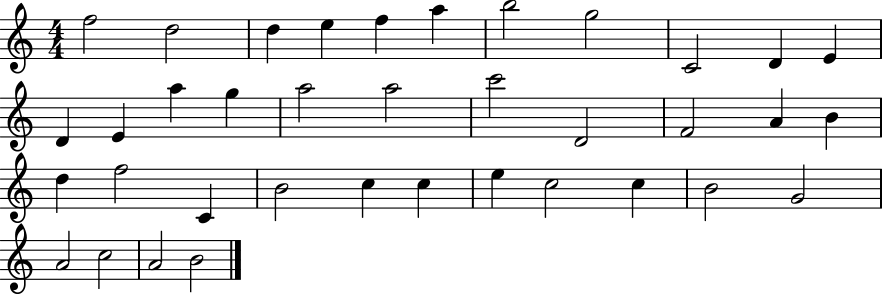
{
  \clef treble
  \numericTimeSignature
  \time 4/4
  \key c \major
  f''2 d''2 | d''4 e''4 f''4 a''4 | b''2 g''2 | c'2 d'4 e'4 | \break d'4 e'4 a''4 g''4 | a''2 a''2 | c'''2 d'2 | f'2 a'4 b'4 | \break d''4 f''2 c'4 | b'2 c''4 c''4 | e''4 c''2 c''4 | b'2 g'2 | \break a'2 c''2 | a'2 b'2 | \bar "|."
}